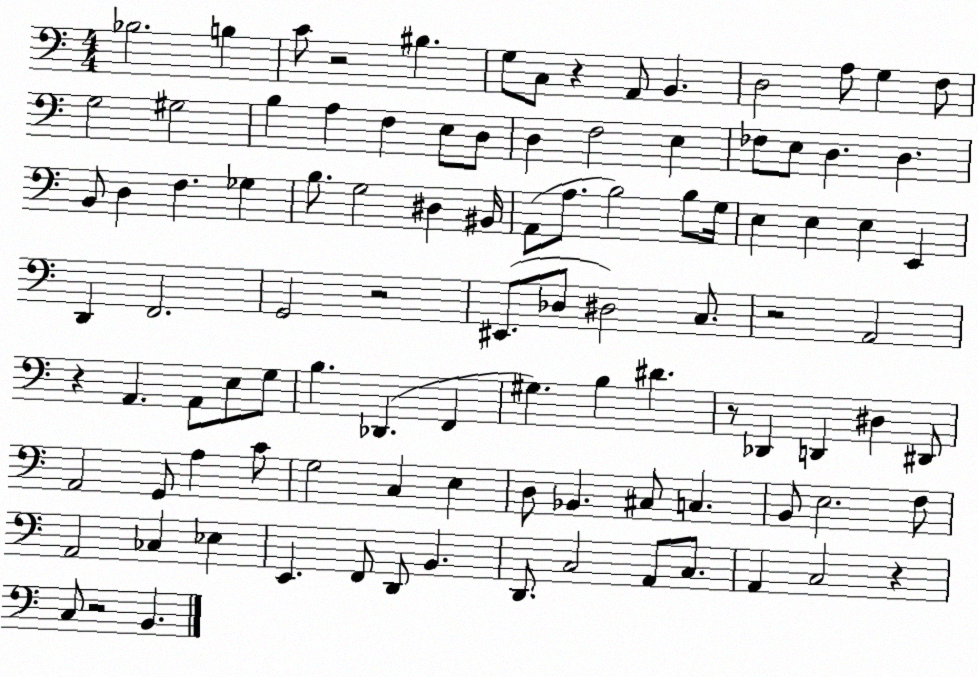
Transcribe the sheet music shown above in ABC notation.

X:1
T:
M:4/4
L:1/8
K:C clef=bass
_B,6 =B,2 | C z4 ^B,3 | G, C, z2 A,, B,,3 | D,4 A, G,2 F, |
G,4 ^G,4 | B,2 A,2 F,2 E, D, | D,2 F,4 E,2 | _F, E, D,3 D,3 |
B,, D,2 F,3 _G,2 | B,3/2 G,4 ^D,2 ^B,,/2 | (A,, A,3/2 B,4) B, G,/2 | E,2 E,2 E,2 E,,2 |
D,,2 F,,6 | G,,4 z4 | (^E,,3/2 _D, ^D,4) C,3/2 | z4 A,,4 |
z2 A,,3 A,, E, G, | B,3 (_D,,3 F,,2 | ^G,3) B,2 ^D3 | z _D,,2 =D,,2 ^D,2 ^D,, |
A,,4 G,, A,2 C | G,4 C,2 E,2 | D, _B,,3 ^C, =C,3 | B,, E,6 F, |
A,,4 _C,2 _E,2 | E,,3 F,, D,, B,,3 | D,,3/2 C,4 A,, C,3/2 | A,,2 C,4 z2 |
C, z4 B,,3 |]